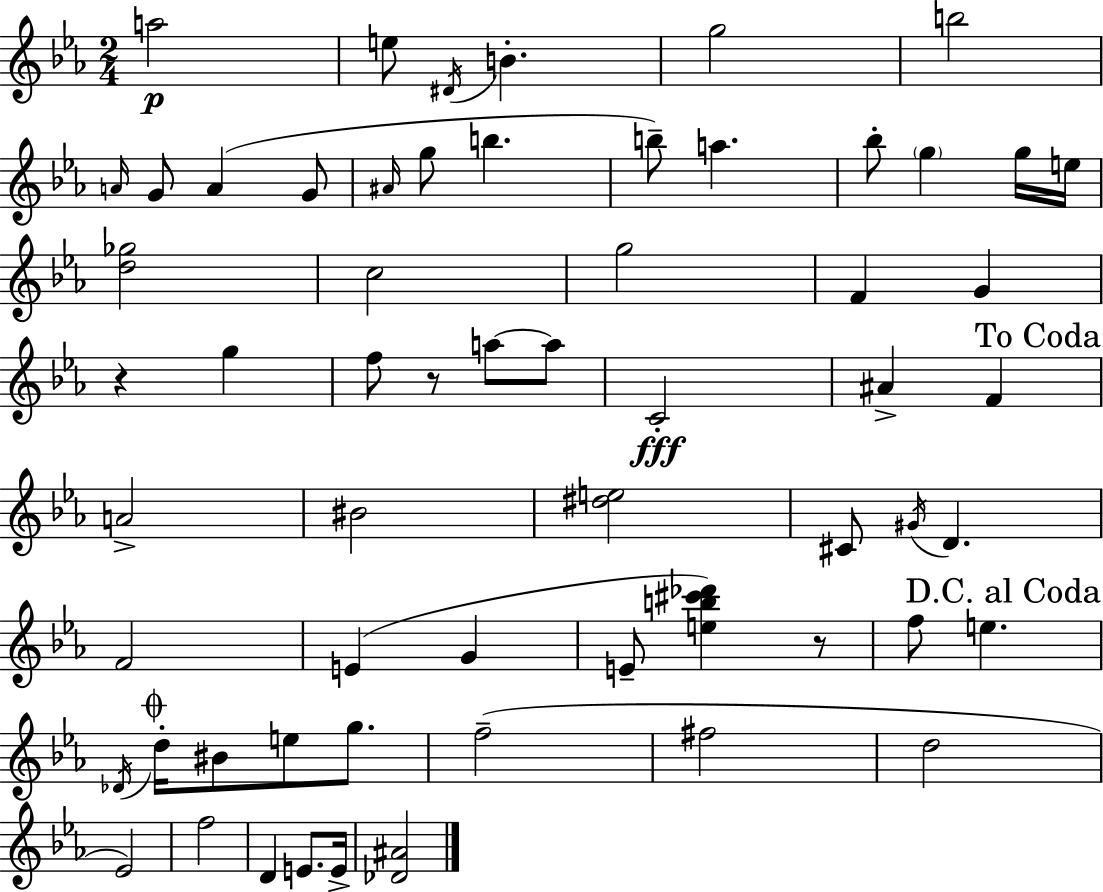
X:1
T:
M:2/4
L:1/8
K:Cm
!p!=a4 | =e {/^D/2} .=B3 | g4 | =b4 |
{=A/2} G (=A2 G | {^A/2} g =b3 | !tenuto!=b) =a3 | .b g2 g/2 =e/2 |
[d_g]4 | c4 | g4 | F2 G2 |
z2 g2 | f z =a- =a | !fff!.C4 | !accent!^A2 F2 "^To Coda"|
!accent!=A4 | ^B4 | [^d=e]4 | ^C {/^G/2} D3 |
F4 | (=E2 G2 | !tenuto!=E [=e=b^c'_d']2) z | f =e3 "^D.C. al Coda"|
{/_D/2} !coda!.=d/2 ^B =e g3/2 | (!tenuto!f4 | ^f4 | d4 |
E4) | f4 | D2 =E3/2 !accent!=E/2 | [_D^A]4 |]